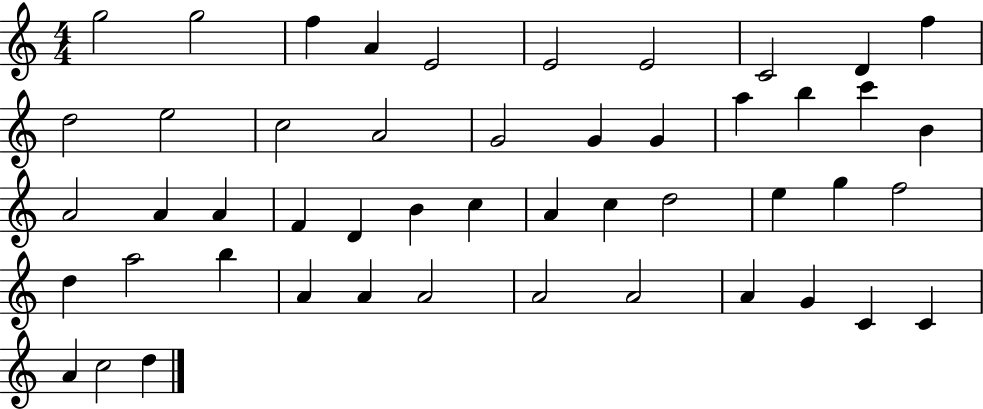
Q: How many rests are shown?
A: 0